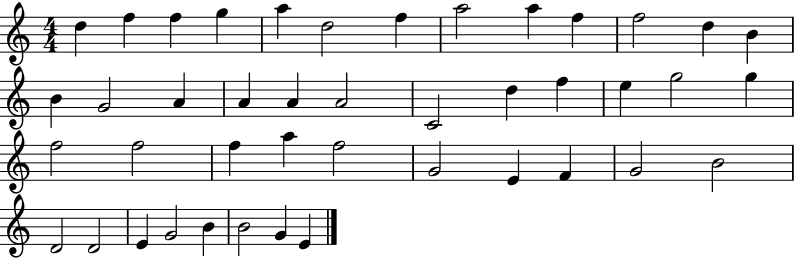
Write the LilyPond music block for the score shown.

{
  \clef treble
  \numericTimeSignature
  \time 4/4
  \key c \major
  d''4 f''4 f''4 g''4 | a''4 d''2 f''4 | a''2 a''4 f''4 | f''2 d''4 b'4 | \break b'4 g'2 a'4 | a'4 a'4 a'2 | c'2 d''4 f''4 | e''4 g''2 g''4 | \break f''2 f''2 | f''4 a''4 f''2 | g'2 e'4 f'4 | g'2 b'2 | \break d'2 d'2 | e'4 g'2 b'4 | b'2 g'4 e'4 | \bar "|."
}